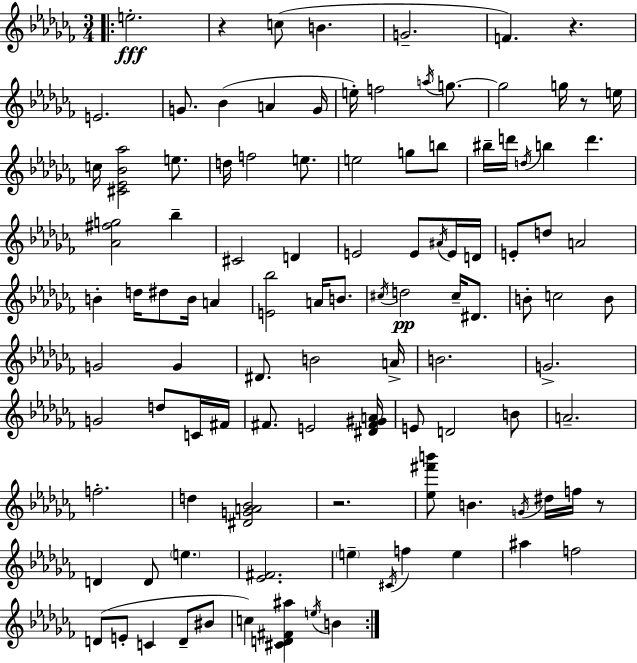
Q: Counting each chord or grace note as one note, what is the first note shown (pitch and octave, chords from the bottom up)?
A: E5